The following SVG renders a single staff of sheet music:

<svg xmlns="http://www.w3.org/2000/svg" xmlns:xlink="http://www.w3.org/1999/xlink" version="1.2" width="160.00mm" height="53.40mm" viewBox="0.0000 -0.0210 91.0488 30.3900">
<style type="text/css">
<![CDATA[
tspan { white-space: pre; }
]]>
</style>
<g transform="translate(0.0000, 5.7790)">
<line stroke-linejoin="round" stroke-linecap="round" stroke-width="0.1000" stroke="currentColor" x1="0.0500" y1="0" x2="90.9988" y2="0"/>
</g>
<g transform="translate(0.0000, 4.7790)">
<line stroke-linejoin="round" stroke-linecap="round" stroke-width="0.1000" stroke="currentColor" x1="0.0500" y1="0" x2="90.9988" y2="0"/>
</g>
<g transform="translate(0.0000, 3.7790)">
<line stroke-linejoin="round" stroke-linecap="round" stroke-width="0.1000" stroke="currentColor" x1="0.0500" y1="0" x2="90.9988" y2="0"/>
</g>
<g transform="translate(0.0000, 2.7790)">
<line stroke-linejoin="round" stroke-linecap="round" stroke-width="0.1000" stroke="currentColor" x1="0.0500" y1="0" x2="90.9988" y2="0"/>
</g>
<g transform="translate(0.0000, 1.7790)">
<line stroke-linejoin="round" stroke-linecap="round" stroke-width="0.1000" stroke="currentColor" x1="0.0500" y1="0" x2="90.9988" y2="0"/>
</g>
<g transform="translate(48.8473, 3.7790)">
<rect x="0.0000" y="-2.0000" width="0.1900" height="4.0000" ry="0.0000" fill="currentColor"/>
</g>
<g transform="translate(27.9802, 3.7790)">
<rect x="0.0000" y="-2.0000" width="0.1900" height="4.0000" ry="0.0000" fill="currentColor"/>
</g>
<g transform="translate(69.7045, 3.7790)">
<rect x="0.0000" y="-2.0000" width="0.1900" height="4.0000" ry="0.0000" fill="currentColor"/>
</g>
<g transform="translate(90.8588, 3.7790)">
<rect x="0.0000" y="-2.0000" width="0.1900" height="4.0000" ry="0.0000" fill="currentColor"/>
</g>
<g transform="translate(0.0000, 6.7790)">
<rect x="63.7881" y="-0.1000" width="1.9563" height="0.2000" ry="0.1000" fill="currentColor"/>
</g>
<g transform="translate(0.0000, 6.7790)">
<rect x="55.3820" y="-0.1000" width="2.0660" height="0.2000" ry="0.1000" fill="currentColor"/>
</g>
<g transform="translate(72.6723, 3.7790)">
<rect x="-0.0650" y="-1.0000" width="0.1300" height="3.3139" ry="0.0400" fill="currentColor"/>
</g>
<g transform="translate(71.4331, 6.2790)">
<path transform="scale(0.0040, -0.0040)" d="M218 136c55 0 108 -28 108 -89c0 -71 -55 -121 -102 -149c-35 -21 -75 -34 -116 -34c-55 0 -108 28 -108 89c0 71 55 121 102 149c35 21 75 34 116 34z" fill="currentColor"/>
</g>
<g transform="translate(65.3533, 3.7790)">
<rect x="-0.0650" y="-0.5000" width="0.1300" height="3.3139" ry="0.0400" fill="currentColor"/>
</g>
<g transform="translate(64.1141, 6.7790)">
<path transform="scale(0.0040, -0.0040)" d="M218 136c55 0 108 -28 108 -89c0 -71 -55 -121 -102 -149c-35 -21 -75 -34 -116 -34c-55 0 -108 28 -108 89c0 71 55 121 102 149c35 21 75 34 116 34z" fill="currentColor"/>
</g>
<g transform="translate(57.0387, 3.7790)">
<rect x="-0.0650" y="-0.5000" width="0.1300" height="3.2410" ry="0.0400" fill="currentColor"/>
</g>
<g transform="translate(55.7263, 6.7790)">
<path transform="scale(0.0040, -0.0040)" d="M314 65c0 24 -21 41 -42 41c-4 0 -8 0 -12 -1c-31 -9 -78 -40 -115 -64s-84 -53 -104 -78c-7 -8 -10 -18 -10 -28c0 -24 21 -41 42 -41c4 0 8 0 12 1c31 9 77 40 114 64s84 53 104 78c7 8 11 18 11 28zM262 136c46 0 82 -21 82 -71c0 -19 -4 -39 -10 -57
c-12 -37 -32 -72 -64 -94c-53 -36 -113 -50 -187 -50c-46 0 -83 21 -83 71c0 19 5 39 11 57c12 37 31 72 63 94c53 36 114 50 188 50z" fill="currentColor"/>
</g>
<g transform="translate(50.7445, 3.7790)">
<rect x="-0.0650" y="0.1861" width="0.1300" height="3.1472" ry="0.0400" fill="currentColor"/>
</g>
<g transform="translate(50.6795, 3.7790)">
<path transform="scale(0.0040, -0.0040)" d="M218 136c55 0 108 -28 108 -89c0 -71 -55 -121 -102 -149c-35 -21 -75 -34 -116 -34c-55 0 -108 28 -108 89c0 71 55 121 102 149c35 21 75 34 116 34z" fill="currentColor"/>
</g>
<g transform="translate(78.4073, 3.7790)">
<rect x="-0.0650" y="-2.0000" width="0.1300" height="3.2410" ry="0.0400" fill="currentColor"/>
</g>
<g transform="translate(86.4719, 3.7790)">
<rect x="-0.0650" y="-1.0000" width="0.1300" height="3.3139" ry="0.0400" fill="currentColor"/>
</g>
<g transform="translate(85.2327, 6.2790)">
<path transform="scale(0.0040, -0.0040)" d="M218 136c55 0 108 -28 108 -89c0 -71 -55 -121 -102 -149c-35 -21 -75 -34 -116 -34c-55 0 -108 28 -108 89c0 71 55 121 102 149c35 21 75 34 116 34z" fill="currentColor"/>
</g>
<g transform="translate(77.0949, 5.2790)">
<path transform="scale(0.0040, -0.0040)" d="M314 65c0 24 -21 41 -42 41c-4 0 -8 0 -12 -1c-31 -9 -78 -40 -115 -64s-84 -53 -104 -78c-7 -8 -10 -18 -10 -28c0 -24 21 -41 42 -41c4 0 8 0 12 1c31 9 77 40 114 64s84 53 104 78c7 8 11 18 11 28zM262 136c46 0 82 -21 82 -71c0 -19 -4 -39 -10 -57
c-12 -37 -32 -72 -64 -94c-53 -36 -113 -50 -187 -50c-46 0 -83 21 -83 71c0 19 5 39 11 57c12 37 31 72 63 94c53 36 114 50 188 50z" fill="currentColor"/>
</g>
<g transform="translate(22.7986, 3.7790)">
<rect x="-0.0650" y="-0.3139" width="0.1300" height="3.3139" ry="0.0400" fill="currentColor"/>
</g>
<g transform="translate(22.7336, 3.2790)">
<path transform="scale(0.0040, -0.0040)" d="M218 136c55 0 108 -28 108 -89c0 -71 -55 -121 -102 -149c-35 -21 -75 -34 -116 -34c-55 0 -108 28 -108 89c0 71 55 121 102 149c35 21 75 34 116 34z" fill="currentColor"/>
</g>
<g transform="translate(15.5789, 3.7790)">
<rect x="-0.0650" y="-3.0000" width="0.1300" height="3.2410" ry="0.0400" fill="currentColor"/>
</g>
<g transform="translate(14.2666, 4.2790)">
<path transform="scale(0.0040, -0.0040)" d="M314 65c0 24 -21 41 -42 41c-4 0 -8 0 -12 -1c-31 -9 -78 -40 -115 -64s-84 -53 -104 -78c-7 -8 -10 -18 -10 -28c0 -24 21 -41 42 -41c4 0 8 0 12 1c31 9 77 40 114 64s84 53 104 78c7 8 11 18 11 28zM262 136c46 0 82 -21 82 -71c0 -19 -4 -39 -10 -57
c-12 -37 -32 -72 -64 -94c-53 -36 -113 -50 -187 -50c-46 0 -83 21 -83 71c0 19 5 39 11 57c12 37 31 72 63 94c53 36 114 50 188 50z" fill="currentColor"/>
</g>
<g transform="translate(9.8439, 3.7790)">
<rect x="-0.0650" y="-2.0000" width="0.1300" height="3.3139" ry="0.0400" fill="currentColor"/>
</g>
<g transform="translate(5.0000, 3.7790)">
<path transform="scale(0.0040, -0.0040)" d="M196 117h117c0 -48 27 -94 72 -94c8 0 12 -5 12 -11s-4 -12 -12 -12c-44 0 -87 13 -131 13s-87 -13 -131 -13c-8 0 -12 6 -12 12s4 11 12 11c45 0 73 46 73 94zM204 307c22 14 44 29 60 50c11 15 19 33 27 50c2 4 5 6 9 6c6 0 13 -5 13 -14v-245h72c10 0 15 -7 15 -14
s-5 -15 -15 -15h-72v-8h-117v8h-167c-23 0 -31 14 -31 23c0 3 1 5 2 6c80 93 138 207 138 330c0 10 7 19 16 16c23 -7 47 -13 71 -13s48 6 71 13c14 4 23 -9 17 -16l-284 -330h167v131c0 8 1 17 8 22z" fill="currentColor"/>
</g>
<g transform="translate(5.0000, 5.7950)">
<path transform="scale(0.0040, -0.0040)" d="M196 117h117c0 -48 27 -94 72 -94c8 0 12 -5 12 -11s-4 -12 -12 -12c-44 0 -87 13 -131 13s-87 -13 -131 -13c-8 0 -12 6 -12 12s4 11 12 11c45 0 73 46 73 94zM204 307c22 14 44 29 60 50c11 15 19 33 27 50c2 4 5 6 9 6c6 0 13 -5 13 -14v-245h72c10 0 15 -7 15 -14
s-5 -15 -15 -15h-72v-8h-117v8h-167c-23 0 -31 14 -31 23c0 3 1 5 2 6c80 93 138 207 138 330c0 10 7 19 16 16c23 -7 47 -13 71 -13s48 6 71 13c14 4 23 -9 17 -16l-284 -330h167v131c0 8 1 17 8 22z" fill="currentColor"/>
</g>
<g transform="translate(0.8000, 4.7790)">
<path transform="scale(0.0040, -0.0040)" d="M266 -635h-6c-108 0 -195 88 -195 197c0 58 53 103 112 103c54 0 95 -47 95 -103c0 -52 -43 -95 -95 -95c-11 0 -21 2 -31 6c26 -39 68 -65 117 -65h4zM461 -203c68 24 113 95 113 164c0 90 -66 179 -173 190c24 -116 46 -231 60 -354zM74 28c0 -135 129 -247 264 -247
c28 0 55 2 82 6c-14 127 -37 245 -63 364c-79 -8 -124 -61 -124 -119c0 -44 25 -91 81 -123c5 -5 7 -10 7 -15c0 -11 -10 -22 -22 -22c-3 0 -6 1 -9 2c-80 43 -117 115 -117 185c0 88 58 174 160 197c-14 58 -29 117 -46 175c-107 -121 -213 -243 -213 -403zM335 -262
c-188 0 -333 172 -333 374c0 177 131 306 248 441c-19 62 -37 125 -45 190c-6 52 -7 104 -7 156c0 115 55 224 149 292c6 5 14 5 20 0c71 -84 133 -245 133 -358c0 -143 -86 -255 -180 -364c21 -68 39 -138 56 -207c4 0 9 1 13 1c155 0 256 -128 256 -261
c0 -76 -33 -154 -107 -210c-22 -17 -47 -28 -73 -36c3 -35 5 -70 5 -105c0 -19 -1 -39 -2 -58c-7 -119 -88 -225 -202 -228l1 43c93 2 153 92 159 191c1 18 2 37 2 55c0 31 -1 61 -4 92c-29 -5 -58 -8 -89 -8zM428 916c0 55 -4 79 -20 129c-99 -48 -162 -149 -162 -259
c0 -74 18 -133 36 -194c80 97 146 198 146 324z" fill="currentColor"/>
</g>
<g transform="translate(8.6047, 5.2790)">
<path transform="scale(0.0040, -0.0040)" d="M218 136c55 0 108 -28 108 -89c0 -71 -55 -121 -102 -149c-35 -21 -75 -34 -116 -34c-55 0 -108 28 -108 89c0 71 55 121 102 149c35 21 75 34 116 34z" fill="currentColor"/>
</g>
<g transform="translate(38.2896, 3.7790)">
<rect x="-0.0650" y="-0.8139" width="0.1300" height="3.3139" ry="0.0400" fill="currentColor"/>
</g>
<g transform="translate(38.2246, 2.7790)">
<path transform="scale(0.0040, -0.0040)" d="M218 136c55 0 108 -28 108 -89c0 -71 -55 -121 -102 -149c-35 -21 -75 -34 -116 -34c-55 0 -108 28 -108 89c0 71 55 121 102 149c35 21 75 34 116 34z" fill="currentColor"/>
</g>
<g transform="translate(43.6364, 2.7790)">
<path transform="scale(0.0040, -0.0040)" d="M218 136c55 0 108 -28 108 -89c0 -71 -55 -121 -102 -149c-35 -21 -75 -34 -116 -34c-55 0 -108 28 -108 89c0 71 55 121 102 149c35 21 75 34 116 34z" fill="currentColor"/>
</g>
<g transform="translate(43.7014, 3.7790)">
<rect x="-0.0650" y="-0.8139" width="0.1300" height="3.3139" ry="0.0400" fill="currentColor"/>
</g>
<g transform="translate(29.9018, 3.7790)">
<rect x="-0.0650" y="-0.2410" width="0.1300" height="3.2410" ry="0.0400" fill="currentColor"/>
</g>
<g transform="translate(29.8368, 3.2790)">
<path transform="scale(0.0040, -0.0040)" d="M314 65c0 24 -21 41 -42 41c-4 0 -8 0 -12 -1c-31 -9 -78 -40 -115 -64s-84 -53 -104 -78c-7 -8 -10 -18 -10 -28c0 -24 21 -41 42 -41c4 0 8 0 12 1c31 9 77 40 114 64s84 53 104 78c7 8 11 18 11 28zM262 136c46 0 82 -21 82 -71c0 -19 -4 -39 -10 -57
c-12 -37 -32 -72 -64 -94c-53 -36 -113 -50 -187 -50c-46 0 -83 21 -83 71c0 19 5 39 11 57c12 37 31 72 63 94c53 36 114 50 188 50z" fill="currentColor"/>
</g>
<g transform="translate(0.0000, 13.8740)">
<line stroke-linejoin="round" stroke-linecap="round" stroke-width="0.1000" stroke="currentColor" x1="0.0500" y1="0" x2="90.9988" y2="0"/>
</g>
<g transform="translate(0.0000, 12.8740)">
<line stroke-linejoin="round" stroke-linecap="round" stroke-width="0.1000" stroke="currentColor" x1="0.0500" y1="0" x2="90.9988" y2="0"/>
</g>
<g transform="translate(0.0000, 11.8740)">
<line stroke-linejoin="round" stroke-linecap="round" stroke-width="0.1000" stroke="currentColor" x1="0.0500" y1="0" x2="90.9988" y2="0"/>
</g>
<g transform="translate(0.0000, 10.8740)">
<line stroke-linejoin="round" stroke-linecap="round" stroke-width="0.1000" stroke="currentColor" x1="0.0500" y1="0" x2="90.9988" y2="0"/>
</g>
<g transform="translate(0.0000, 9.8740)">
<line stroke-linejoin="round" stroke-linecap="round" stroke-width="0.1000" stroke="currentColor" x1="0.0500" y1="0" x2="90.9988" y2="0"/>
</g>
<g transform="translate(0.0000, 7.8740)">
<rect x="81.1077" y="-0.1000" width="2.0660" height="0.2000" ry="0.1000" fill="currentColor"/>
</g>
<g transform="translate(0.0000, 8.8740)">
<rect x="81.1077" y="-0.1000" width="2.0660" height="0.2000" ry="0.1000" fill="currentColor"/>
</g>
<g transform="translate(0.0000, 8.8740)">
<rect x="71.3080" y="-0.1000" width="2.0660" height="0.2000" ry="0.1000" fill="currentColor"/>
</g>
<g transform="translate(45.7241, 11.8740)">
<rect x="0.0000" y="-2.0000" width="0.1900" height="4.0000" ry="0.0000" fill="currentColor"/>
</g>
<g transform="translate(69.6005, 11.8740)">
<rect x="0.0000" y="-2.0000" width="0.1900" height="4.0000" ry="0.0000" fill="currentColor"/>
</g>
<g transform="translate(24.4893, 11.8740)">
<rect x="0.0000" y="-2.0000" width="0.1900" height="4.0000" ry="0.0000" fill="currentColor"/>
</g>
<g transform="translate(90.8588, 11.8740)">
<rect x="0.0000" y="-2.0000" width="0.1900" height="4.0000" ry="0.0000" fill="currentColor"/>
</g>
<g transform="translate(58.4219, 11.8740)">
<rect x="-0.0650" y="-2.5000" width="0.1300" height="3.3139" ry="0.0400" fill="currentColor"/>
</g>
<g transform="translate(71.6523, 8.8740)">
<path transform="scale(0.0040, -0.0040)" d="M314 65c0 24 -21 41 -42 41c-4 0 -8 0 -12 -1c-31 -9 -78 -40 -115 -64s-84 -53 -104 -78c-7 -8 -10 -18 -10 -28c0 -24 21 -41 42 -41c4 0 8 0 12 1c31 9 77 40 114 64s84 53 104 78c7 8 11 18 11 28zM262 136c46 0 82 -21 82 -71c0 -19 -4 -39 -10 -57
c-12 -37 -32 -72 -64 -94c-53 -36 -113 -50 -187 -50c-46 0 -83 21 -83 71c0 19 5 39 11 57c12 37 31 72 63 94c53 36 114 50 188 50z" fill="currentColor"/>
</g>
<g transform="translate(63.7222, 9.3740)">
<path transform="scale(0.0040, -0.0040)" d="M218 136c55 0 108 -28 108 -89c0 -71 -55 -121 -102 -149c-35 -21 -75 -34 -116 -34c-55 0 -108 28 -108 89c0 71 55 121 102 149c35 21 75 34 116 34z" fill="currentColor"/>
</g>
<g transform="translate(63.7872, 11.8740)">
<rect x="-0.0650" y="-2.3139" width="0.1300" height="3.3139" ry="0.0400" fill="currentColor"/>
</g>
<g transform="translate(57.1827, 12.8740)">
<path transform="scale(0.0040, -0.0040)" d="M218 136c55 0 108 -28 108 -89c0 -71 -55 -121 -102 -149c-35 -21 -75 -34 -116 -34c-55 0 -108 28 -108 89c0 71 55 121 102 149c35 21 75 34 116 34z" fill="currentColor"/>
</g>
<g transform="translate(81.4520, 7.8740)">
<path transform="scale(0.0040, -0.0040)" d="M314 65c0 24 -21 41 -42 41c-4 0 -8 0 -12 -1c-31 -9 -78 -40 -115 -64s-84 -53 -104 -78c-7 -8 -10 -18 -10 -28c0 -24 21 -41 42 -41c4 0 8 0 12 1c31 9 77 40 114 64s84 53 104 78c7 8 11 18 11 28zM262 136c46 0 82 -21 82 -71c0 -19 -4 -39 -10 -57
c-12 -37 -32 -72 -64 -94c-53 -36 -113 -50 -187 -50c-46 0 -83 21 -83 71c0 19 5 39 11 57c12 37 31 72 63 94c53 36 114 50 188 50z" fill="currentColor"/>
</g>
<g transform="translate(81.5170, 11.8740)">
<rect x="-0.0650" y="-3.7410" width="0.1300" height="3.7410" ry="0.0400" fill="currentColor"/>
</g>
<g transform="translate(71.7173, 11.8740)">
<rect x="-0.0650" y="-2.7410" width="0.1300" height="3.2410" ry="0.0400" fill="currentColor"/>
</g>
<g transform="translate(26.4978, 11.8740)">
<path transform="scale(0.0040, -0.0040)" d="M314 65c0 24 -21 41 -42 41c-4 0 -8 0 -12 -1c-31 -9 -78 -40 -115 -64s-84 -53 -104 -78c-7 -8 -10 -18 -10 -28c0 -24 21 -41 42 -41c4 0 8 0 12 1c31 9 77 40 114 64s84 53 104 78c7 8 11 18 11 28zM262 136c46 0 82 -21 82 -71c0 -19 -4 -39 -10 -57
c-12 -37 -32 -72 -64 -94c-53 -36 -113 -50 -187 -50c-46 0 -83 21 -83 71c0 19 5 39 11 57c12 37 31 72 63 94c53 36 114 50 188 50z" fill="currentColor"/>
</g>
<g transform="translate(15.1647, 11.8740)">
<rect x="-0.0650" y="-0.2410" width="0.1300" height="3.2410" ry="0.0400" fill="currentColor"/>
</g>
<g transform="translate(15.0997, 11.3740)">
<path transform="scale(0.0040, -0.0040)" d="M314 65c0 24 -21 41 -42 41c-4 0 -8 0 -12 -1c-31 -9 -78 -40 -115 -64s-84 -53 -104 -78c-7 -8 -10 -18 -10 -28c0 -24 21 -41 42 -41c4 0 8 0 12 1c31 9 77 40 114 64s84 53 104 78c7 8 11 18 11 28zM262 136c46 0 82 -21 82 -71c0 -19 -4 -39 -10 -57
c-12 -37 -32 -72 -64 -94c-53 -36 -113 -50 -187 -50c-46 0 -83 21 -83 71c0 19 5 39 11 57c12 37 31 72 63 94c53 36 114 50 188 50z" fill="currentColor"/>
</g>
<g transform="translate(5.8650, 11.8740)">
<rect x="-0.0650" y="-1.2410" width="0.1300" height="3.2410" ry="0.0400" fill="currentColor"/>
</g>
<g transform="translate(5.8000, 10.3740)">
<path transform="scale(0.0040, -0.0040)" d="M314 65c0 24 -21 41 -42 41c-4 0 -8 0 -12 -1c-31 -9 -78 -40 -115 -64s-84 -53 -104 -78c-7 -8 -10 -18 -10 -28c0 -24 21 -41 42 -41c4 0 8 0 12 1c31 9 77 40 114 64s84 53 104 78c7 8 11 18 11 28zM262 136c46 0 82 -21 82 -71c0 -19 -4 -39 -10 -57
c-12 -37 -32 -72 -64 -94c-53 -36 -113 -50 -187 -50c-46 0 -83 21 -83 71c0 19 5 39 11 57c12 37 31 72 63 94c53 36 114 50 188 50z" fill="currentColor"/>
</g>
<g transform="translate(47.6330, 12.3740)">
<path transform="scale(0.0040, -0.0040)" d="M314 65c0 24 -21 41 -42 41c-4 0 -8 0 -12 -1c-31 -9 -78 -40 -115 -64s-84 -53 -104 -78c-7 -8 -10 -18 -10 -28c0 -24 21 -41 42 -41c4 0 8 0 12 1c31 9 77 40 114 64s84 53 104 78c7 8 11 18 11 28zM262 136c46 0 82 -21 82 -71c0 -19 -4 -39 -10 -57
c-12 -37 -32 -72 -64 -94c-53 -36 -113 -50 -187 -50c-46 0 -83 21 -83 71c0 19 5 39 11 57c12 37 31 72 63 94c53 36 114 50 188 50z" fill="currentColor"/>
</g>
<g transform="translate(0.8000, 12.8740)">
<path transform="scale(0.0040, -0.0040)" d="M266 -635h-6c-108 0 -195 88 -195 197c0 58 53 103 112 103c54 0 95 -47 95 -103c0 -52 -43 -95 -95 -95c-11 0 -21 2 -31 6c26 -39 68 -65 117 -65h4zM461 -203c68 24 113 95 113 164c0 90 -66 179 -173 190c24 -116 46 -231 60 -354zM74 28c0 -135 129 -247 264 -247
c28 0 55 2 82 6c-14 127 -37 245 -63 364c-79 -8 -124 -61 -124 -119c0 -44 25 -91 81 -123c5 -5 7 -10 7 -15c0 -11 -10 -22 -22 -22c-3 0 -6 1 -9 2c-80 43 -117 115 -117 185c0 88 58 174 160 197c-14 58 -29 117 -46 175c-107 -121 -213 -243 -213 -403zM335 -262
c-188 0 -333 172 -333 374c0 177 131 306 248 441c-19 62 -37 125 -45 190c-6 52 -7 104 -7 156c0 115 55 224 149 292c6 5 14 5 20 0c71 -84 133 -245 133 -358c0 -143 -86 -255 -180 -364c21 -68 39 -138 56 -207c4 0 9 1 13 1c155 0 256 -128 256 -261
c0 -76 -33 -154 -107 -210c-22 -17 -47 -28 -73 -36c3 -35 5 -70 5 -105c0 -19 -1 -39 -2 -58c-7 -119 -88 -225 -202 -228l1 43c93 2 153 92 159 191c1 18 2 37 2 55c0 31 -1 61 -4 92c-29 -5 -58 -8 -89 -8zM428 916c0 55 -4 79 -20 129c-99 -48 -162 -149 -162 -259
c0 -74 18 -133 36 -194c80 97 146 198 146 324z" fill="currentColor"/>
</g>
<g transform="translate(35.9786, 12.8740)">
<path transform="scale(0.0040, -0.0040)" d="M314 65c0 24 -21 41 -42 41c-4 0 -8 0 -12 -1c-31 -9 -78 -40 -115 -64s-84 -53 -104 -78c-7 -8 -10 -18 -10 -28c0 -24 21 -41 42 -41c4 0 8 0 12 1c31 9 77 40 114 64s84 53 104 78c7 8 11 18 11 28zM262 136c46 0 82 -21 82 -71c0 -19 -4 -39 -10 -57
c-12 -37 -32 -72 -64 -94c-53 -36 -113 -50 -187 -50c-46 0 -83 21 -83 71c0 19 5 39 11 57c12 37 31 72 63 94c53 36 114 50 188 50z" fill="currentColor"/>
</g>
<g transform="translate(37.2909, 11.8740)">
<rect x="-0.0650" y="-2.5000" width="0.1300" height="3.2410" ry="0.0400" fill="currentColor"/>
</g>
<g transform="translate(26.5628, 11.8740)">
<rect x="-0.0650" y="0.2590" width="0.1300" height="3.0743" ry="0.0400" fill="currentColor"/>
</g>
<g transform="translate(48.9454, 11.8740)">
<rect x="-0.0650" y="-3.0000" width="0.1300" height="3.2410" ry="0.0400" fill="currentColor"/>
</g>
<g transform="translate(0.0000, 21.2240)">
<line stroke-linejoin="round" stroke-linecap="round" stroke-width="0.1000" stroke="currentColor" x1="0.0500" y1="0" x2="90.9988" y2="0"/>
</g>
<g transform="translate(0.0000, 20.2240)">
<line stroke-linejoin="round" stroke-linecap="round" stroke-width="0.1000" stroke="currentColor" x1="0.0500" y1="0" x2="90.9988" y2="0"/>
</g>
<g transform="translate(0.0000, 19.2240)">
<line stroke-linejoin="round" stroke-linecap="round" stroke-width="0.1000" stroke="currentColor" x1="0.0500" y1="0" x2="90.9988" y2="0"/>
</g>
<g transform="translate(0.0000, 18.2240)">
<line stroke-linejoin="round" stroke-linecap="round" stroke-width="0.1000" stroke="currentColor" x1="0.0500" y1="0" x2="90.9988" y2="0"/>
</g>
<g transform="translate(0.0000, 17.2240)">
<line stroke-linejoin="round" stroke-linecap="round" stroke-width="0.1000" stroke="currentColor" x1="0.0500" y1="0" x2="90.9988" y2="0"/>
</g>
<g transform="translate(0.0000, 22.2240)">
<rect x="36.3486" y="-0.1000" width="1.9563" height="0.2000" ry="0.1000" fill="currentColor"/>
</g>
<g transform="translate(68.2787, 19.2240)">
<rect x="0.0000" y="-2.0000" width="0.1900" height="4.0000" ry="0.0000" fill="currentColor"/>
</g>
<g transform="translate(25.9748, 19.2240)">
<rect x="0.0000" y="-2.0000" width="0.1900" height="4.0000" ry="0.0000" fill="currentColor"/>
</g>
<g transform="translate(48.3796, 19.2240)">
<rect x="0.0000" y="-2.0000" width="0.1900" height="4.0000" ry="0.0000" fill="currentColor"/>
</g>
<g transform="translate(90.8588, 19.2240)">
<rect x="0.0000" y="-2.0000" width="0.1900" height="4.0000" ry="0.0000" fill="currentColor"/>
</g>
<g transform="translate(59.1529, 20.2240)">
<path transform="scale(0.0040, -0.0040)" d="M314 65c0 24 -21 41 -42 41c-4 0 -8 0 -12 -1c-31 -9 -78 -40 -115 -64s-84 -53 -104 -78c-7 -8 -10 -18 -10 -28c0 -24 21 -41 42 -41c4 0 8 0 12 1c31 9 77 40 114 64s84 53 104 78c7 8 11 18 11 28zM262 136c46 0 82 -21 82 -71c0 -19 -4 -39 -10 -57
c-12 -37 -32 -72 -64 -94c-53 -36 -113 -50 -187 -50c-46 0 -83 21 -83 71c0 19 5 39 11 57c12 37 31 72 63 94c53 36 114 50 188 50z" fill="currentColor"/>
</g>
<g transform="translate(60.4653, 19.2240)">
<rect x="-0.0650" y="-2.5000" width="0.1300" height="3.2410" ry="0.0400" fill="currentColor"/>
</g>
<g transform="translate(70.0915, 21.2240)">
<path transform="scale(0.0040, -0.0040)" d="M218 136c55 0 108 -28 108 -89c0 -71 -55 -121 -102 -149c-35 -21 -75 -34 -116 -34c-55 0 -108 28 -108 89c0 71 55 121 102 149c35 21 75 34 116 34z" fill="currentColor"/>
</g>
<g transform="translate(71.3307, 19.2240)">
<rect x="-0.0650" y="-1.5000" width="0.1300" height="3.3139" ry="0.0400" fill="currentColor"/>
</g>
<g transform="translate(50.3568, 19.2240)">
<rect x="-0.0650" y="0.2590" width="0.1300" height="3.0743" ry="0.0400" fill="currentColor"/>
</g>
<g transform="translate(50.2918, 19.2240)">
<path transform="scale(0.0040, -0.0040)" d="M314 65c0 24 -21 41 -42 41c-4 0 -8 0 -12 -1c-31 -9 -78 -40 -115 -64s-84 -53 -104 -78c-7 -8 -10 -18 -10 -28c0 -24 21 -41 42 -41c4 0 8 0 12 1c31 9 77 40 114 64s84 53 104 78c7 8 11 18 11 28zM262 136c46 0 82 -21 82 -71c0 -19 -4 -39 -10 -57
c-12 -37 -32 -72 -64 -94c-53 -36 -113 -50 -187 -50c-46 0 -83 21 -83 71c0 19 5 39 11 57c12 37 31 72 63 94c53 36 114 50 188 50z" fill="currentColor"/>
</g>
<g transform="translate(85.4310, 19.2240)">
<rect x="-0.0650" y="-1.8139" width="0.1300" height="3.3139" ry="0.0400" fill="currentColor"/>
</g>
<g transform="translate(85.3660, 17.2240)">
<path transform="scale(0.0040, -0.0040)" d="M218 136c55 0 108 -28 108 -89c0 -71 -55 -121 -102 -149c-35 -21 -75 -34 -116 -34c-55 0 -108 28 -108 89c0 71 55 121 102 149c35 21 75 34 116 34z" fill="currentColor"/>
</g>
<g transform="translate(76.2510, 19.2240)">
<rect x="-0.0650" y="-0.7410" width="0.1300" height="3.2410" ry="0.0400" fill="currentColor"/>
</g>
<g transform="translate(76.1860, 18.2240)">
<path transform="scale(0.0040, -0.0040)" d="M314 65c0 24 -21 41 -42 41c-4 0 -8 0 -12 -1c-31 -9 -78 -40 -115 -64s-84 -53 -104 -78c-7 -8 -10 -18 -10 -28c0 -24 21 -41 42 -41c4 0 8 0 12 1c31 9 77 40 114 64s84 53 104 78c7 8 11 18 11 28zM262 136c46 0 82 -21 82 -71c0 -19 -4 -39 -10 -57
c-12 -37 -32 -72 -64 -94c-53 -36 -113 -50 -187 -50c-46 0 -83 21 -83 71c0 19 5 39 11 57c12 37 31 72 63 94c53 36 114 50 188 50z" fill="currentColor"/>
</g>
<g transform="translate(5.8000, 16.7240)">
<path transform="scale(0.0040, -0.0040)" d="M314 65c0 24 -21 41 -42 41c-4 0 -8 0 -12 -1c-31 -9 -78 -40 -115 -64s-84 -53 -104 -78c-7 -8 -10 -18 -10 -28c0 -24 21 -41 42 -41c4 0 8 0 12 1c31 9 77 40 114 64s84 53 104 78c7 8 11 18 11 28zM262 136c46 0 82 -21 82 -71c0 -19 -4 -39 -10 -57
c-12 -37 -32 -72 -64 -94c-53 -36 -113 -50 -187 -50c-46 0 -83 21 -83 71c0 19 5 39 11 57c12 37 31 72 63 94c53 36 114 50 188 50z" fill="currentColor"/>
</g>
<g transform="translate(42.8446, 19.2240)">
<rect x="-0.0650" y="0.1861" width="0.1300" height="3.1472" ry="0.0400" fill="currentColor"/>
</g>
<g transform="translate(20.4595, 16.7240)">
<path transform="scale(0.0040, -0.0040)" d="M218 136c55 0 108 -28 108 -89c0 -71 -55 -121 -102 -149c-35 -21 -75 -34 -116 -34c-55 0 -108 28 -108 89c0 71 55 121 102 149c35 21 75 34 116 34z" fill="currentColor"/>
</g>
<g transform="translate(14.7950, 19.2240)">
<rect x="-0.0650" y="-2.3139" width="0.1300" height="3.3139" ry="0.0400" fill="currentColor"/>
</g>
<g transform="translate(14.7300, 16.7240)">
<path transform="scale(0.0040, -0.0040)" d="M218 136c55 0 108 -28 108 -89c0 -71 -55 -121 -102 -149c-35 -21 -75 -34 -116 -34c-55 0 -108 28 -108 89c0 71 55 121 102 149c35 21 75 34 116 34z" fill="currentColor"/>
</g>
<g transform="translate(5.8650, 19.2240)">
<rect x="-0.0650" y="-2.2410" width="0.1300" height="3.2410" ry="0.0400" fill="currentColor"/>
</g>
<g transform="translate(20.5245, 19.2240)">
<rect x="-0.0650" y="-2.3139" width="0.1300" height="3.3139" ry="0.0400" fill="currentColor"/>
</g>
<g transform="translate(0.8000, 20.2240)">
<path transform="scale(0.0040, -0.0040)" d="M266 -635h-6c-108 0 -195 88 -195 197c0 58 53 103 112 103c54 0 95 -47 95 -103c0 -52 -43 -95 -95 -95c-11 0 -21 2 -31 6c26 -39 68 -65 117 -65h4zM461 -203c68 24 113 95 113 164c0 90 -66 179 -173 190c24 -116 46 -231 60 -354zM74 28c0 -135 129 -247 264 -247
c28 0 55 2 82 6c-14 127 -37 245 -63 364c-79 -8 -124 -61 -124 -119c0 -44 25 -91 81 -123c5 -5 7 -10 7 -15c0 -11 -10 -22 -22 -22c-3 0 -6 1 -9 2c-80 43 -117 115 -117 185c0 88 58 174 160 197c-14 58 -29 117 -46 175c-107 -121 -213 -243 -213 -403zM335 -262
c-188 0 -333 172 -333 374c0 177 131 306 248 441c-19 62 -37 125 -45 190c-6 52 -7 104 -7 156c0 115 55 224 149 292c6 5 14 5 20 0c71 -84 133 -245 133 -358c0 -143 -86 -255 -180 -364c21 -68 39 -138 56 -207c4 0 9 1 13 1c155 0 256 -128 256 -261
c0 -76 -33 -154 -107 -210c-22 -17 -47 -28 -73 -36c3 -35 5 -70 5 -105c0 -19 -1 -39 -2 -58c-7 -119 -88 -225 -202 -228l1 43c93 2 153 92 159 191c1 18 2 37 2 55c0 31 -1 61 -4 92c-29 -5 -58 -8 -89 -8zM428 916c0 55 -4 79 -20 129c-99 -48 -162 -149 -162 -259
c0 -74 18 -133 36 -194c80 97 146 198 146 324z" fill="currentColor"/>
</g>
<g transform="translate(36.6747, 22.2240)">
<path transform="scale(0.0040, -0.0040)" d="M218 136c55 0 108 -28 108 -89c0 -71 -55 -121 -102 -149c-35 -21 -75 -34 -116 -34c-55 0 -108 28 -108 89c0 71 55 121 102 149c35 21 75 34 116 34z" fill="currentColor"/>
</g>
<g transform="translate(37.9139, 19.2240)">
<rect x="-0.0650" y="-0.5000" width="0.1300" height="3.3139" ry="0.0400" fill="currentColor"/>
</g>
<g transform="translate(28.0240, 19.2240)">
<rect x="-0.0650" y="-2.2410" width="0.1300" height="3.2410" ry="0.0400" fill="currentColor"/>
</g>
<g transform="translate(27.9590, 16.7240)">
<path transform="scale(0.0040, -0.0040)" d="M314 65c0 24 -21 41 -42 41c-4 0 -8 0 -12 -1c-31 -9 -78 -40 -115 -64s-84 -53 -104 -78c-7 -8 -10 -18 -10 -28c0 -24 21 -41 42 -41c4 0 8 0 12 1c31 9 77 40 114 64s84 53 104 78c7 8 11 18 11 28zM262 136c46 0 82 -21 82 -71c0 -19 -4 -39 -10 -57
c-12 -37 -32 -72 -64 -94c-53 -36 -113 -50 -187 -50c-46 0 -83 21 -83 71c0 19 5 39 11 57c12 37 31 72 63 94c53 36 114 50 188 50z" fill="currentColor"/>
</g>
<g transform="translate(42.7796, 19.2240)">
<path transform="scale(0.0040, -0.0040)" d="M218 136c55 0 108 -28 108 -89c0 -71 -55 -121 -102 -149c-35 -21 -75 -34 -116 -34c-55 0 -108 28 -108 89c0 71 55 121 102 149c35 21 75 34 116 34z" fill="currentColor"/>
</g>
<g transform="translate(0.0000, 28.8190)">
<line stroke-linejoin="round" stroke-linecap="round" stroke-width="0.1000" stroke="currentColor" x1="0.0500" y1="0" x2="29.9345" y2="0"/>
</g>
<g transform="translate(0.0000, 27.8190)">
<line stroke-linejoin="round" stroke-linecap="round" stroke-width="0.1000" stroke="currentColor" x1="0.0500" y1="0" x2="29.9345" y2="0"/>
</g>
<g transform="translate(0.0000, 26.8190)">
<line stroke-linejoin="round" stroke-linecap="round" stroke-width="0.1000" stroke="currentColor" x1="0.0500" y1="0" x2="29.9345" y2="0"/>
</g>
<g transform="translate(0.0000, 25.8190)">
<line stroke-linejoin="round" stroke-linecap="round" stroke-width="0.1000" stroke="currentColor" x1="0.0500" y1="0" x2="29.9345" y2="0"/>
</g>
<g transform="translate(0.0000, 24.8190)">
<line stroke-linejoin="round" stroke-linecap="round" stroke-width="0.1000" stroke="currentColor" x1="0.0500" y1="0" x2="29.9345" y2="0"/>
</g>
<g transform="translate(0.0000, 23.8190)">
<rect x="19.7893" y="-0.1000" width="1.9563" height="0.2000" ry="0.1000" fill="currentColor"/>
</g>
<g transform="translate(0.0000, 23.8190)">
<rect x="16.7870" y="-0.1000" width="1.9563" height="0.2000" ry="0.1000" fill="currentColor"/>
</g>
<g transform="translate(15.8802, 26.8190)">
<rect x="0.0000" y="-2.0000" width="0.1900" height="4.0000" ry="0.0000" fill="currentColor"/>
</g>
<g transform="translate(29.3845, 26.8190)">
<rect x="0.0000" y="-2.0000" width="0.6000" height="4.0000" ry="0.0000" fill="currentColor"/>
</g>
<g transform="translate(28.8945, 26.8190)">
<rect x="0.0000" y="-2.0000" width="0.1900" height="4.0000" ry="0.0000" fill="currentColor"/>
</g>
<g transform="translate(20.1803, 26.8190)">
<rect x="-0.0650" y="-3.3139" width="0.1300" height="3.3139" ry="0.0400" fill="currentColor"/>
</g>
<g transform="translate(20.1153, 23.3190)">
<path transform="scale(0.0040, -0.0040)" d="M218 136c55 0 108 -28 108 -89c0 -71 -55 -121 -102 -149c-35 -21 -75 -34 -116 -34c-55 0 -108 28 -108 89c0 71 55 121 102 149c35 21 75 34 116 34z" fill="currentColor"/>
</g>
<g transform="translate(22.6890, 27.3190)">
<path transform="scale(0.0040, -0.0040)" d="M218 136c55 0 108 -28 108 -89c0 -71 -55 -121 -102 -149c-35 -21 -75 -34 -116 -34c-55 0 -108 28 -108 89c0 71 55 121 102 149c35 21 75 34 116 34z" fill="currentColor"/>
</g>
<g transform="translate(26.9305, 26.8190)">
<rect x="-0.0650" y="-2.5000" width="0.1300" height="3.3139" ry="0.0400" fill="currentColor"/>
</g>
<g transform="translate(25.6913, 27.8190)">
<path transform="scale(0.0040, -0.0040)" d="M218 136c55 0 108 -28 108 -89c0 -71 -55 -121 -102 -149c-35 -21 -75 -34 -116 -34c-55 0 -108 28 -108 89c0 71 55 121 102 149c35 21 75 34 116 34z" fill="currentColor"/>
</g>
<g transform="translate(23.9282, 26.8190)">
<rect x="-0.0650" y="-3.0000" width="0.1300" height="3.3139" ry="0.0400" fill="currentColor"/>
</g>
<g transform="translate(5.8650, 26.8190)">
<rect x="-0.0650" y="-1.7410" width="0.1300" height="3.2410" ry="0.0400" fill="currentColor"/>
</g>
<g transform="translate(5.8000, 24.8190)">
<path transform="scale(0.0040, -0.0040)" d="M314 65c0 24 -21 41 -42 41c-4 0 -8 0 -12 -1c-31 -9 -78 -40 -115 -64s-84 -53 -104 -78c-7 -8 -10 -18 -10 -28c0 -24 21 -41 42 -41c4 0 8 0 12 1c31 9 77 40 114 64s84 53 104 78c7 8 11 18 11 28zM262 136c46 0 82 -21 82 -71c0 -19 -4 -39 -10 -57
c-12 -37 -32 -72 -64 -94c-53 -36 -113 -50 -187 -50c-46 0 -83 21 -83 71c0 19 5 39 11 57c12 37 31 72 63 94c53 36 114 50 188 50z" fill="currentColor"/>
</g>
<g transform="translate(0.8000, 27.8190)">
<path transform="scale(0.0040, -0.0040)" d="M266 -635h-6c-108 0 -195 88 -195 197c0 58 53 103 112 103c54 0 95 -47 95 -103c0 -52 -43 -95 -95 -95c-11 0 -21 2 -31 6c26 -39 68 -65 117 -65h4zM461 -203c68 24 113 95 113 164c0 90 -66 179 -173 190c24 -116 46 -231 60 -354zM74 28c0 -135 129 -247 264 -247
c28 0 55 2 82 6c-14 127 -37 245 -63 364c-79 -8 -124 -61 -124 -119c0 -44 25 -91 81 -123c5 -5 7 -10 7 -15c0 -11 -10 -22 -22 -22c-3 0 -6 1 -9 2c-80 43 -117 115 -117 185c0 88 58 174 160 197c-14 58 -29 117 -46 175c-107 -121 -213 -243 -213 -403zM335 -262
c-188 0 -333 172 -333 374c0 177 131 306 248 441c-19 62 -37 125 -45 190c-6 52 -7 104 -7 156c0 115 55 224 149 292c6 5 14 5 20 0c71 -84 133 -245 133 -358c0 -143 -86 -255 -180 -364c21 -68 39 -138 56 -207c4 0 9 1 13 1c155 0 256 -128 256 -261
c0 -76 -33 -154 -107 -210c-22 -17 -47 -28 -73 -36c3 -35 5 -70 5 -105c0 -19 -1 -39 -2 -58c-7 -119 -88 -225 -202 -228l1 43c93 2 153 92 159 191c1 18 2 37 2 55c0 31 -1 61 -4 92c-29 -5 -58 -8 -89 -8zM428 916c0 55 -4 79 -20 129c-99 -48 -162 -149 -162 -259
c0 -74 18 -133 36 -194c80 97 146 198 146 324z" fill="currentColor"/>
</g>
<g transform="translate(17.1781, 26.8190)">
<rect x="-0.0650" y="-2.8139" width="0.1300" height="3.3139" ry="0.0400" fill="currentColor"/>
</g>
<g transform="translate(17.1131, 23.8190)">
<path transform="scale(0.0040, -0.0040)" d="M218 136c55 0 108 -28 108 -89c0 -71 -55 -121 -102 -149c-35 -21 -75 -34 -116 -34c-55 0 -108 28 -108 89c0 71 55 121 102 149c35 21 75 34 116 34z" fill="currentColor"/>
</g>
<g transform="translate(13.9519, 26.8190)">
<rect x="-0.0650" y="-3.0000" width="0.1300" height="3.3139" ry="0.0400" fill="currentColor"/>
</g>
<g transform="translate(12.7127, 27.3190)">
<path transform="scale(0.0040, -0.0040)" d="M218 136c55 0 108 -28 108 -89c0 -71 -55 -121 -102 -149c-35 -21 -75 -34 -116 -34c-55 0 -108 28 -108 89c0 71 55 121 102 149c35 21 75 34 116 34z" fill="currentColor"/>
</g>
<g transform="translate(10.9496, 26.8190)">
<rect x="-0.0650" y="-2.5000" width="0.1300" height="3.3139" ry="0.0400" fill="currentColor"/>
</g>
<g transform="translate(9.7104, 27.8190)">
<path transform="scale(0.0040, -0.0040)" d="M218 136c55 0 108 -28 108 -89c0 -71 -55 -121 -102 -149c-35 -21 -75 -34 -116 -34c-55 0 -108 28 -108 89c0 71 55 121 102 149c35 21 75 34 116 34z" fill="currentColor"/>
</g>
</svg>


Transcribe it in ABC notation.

X:1
T:
M:4/4
L:1/8
K:C
F2 A4 c2 | c4 d2 d2 | B2 C4 C2 | D2 F4 D2 |
e4 c4 | B4 G4 | A4 G2 g2 | a4 c'4 |
g4 g2 g2 | g4 C2 B2 | B4 G4 | E2 d4 f2 |
f4 G2 A2 | a2 b2 A2 G2 |]